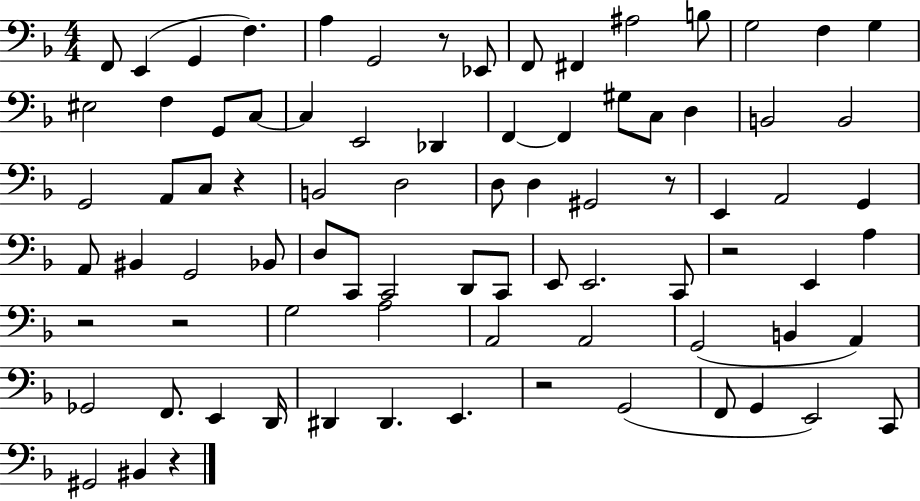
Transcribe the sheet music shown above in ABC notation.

X:1
T:
M:4/4
L:1/8
K:F clef=bass
F,, (E,,2 G,,2 F,3) | A,2 G,,4 z _E,, | F,, ^F,,2 ^A,4 =B, | G,4 F,2 G,2 |
^E,4 F,2 G,, C,- | C,2 E,,4 _D,,2 | F,,2- F,,2 ^G, C, D,2 | =B,,4 =B,,4 |
G,,4 A,, C, z2 | =B,,4 D,4 | D, D,2 ^G,,4 z | E,,2 A,,4 G,,2 |
A,, ^B,,2 G,,4 _B,, | D, C,, C,,4 D,, C,, | E,, E,,6 C,, | z4 E,,2 A,2 |
z4 z4 | G,4 A,4 | A,,4 A,,4 | (G,,4 =B,,2 A,,2) |
_G,,4 F,,3/2 E,,2 D,,/2 | ^D,,2 ^D,,3 E,,3 | z4 (G,,4 | F,, G,,2 E,,4) C,, |
^G,,4 ^B,,2 z2 |]